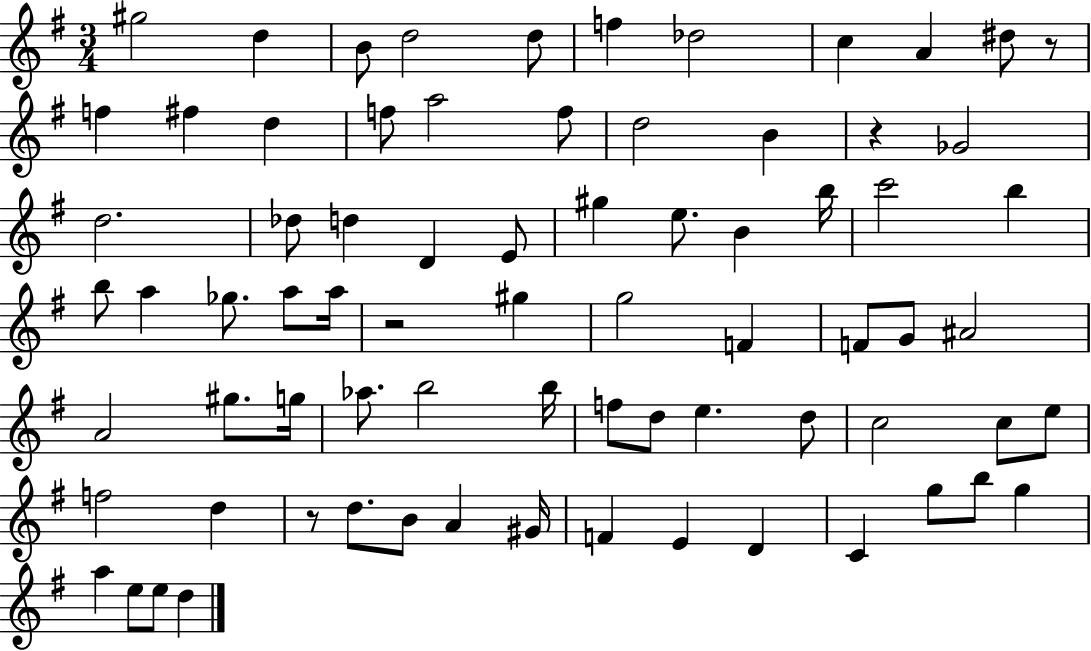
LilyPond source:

{
  \clef treble
  \numericTimeSignature
  \time 3/4
  \key g \major
  gis''2 d''4 | b'8 d''2 d''8 | f''4 des''2 | c''4 a'4 dis''8 r8 | \break f''4 fis''4 d''4 | f''8 a''2 f''8 | d''2 b'4 | r4 ges'2 | \break d''2. | des''8 d''4 d'4 e'8 | gis''4 e''8. b'4 b''16 | c'''2 b''4 | \break b''8 a''4 ges''8. a''8 a''16 | r2 gis''4 | g''2 f'4 | f'8 g'8 ais'2 | \break a'2 gis''8. g''16 | aes''8. b''2 b''16 | f''8 d''8 e''4. d''8 | c''2 c''8 e''8 | \break f''2 d''4 | r8 d''8. b'8 a'4 gis'16 | f'4 e'4 d'4 | c'4 g''8 b''8 g''4 | \break a''4 e''8 e''8 d''4 | \bar "|."
}